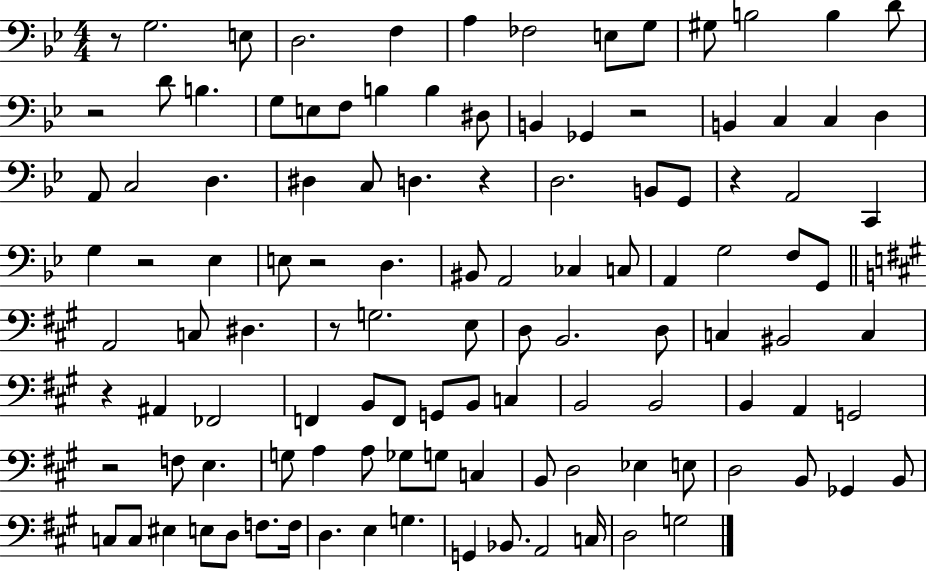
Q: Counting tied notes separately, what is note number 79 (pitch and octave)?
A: Gb3